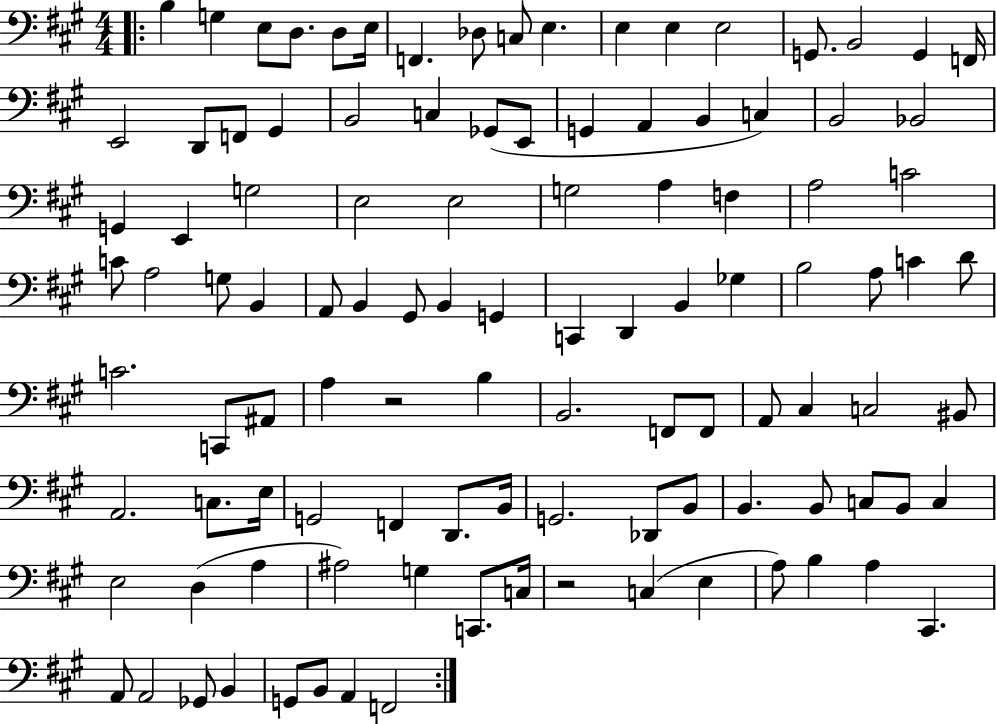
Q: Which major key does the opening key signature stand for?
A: A major